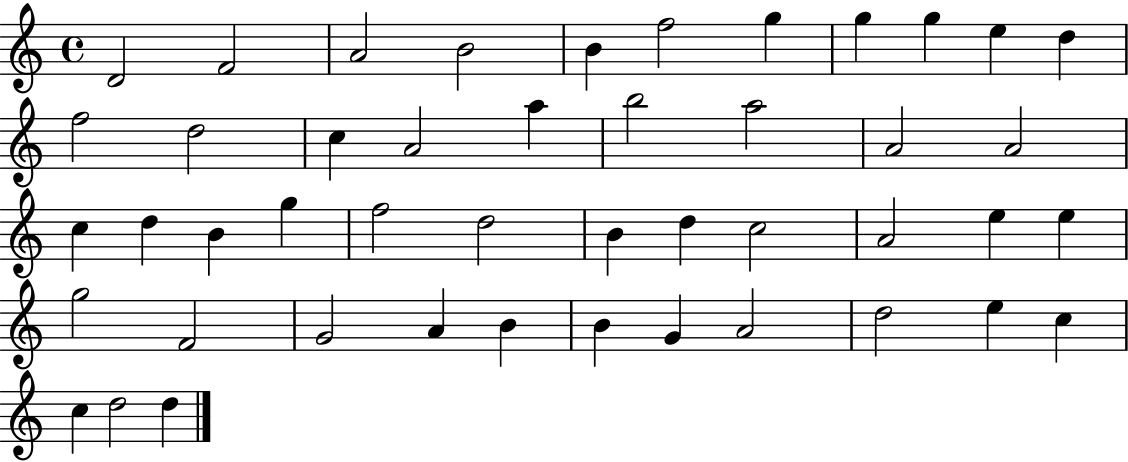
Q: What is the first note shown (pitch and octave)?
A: D4